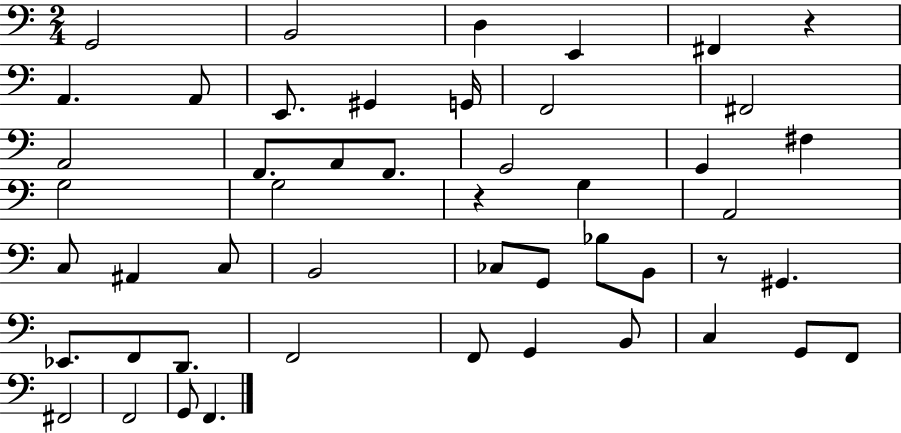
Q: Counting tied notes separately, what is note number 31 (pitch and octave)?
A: B2